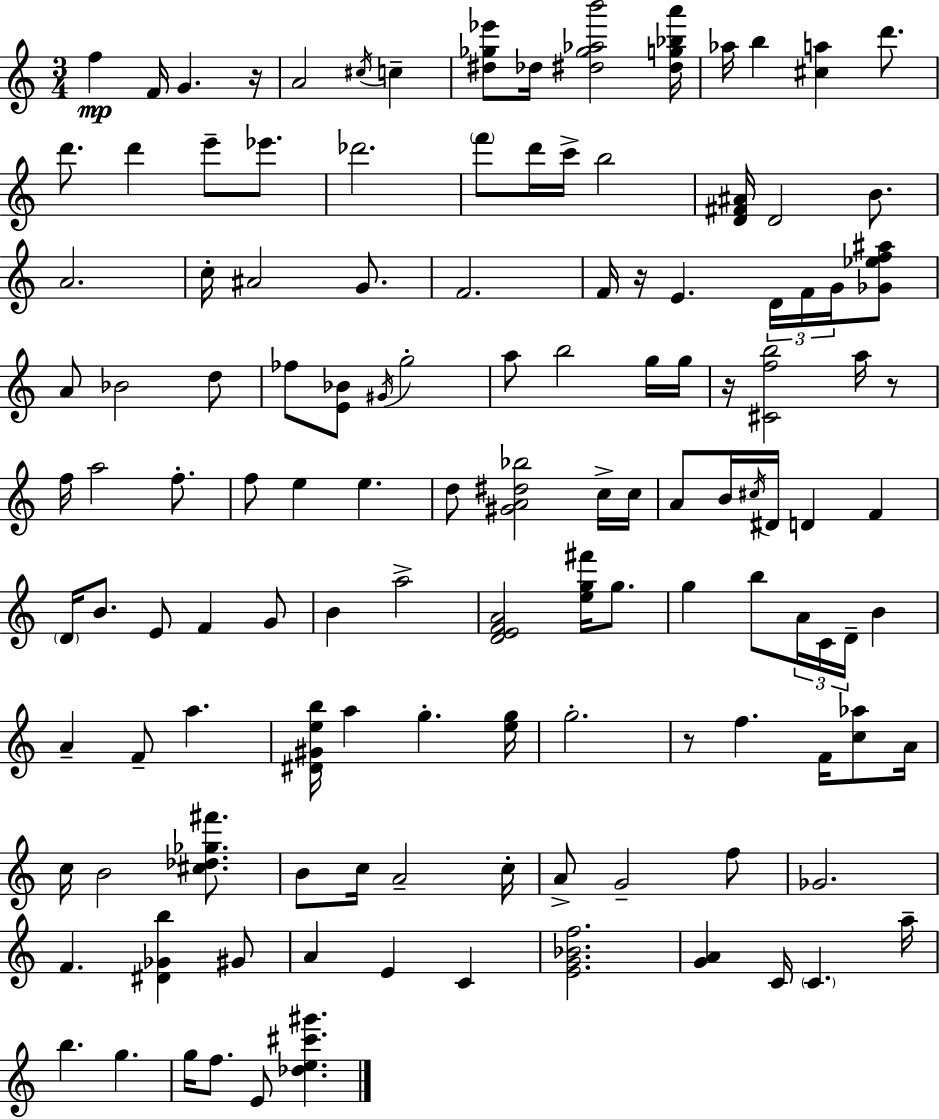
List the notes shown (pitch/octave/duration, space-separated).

F5/q F4/s G4/q. R/s A4/h {C#5/s} C5/q [D#5,Gb5,Eb6]/e Db5/s [D#5,Gb5,Ab5,B6]/h [D#5,G5,Bb5,A6]/s Ab5/s B5/q [C#5,A5]/q D6/e. D6/e. D6/q E6/e Eb6/e. Db6/h. F6/e D6/s C6/s B5/h [D4,F#4,A#4]/s D4/h B4/e. A4/h. C5/s A#4/h G4/e. F4/h. F4/s R/s E4/q. 3(D4/s F4/s G4/s) [Gb4,Eb5,F5,A#5]/e A4/e Bb4/h D5/e Fb5/e [E4,Bb4]/e {G#4/s} G5/h A5/e B5/h G5/s G5/s R/s [C#4,F5,B5]/h A5/s R/e F5/s A5/h F5/e. F5/e E5/q E5/q. D5/e [G#4,A4,D#5,Bb5]/h C5/s C5/s A4/e B4/s {C#5/s} D#4/s D4/q F4/q D4/s B4/e. E4/e F4/q G4/e B4/q A5/h [D4,E4,F4,A4]/h [E5,G5,F#6]/s G5/e. G5/q B5/e 3(A4/s C4/s D4/s) B4/q A4/q F4/e A5/q. [D#4,G#4,E5,B5]/s A5/q G5/q. [E5,G5]/s G5/h. R/e F5/q. F4/s [C5,Ab5]/e A4/s C5/s B4/h [C#5,Db5,Gb5,F#6]/e. B4/e C5/s A4/h C5/s A4/e G4/h F5/e Gb4/h. F4/q. [D#4,Gb4,B5]/q G#4/e A4/q E4/q C4/q [E4,G4,Bb4,F5]/h. [G4,A4]/q C4/s C4/q. A5/s B5/q. G5/q. G5/s F5/e. E4/e [Db5,E5,C#6,G#6]/q.